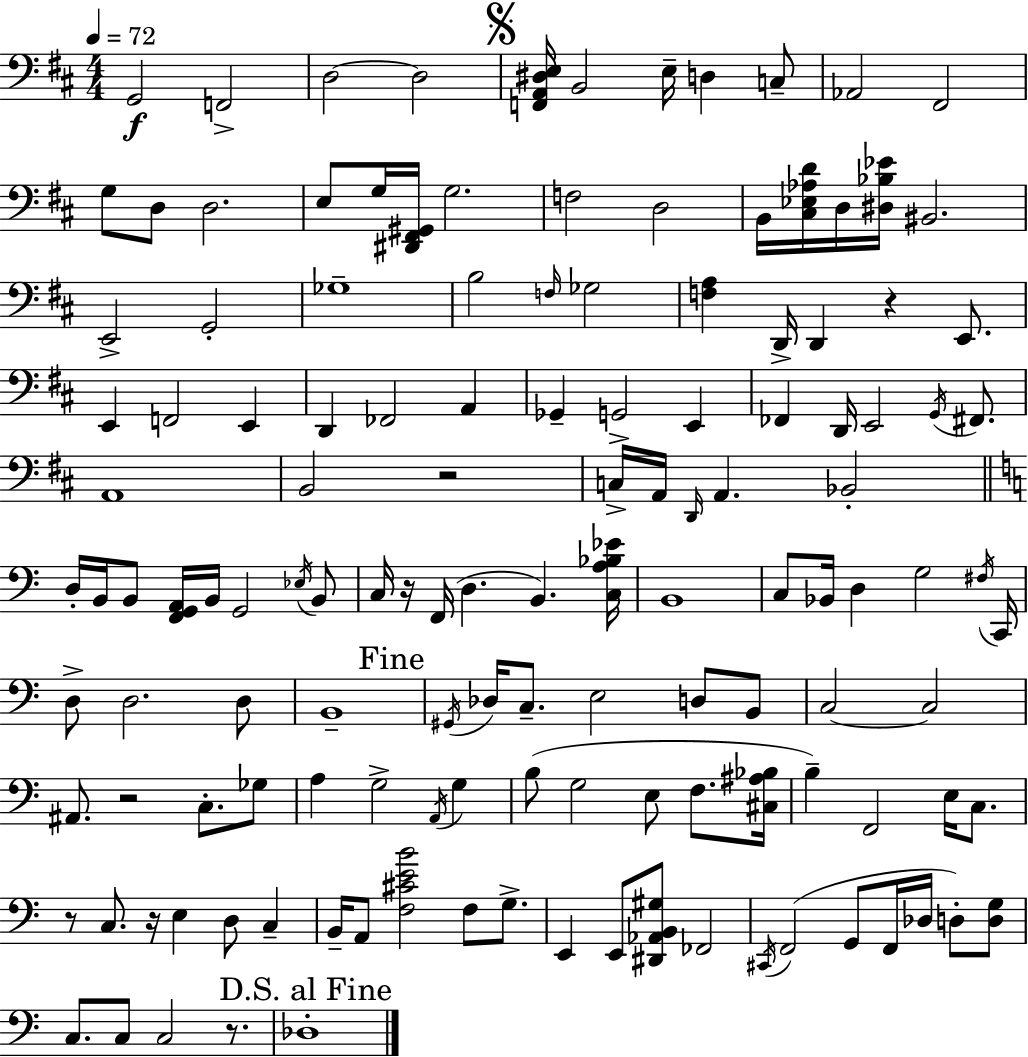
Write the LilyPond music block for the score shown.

{
  \clef bass
  \numericTimeSignature
  \time 4/4
  \key d \major
  \tempo 4 = 72
  g,2\f f,2-> | d2~ d2 | \mark \markup { \musicglyph "scripts.segno" } <f, a, dis e>16 b,2 e16-- d4 c8-- | aes,2 fis,2 | \break g8 d8 d2. | e8 g16 <dis, fis, gis,>16 g2. | f2 d2 | b,16 <cis ees aes d'>16 d16 <dis bes ees'>16 bis,2. | \break e,2-> g,2-. | ges1-- | b2 \grace { f16 } ges2 | <f a>4 d,16-> d,4 r4 e,8. | \break e,4 f,2 e,4 | d,4 fes,2 a,4 | ges,4-- g,2-> e,4 | fes,4 d,16 e,2 \acciaccatura { g,16 } fis,8. | \break a,1 | b,2 r2 | c16-> a,16 \grace { d,16 } a,4. bes,2-. | \bar "||" \break \key c \major d16-. b,16 b,8 <f, g, a,>16 b,16 g,2 \acciaccatura { ees16 } b,8 | c16 r16 f,16( d4. b,4.) <c a bes ees'>16 | b,1 | c8 bes,16 d4 g2 \acciaccatura { fis16 } c,16 | \break d8-> d2. d8 | b,1-- | \once \override Score.RehearsalMark.break-visibility = #begin-of-line-invisible \once \override Score.RehearsalMark.self-alignment-X = #RIGHT \mark "Fine" \acciaccatura { gis,16 } des16 c8.-- e2 d8 b,8 | c2~ c2 | \break ais,8. r2 c8.-. ges8 | a4 g2-> \acciaccatura { a,16 } g4 | b8( g2 e8 f8. <cis ais bes>16 | b4--) f,2 e16 c8. | \break r8 c8. r16 e4 d8 c4-- | b,16-- a,8 <f cis' e' b'>2 f8 g8.-> | e,4 e,8 <dis, aes, b, gis>8 fes,2 | \acciaccatura { cis,16 }( f,2 g,8 f,16 des16 d8-.) <d g>8 | \break c8. c8 c2 r8. | des1-. | \once \override Score.RehearsalMark.break-visibility = #begin-of-line-invisible \once \override Score.RehearsalMark.self-alignment-X = #RIGHT \mark "D.S. al Fine" \bar "|."
}